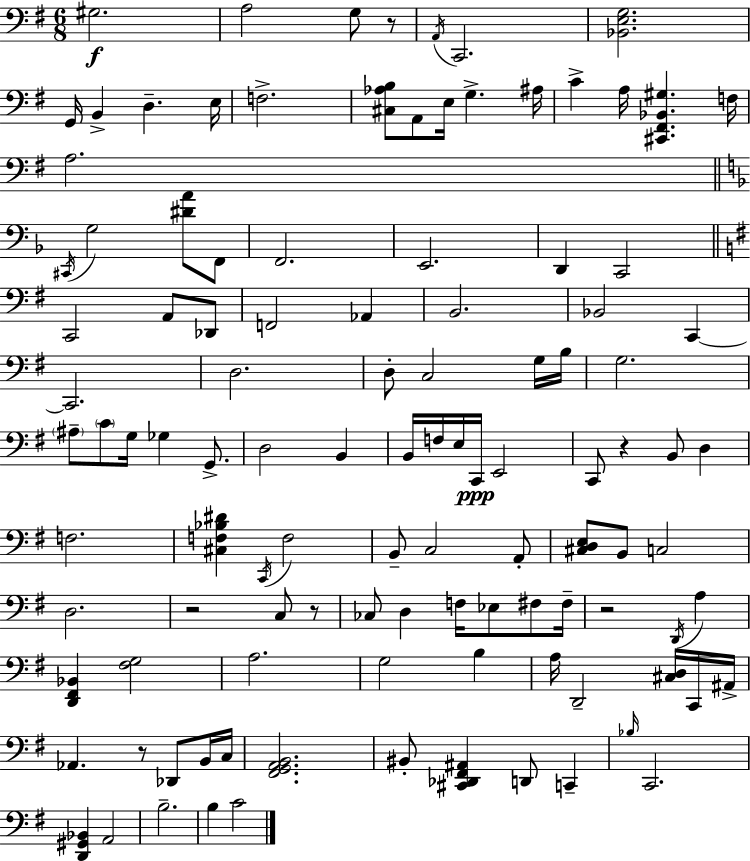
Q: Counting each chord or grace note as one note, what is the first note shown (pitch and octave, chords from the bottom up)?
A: G#3